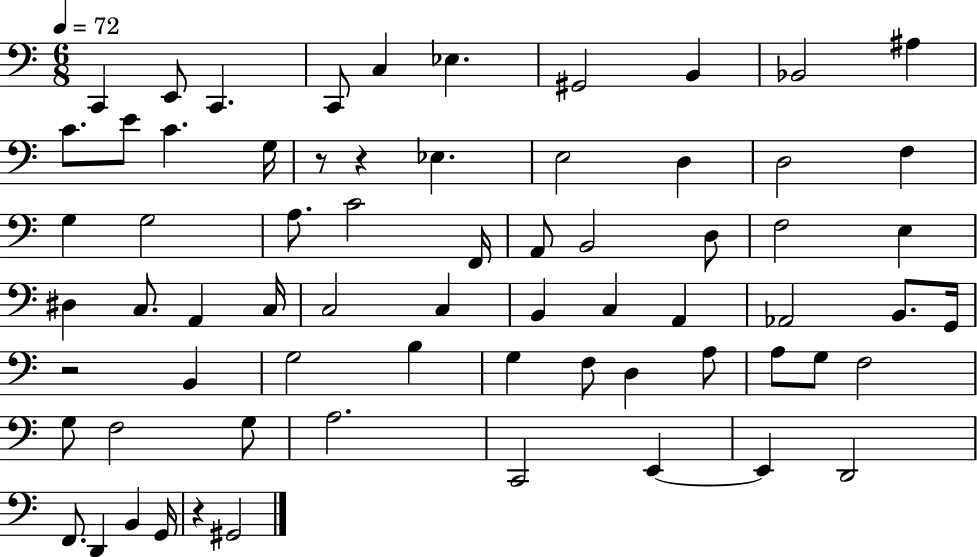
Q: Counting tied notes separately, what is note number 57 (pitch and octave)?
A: E2